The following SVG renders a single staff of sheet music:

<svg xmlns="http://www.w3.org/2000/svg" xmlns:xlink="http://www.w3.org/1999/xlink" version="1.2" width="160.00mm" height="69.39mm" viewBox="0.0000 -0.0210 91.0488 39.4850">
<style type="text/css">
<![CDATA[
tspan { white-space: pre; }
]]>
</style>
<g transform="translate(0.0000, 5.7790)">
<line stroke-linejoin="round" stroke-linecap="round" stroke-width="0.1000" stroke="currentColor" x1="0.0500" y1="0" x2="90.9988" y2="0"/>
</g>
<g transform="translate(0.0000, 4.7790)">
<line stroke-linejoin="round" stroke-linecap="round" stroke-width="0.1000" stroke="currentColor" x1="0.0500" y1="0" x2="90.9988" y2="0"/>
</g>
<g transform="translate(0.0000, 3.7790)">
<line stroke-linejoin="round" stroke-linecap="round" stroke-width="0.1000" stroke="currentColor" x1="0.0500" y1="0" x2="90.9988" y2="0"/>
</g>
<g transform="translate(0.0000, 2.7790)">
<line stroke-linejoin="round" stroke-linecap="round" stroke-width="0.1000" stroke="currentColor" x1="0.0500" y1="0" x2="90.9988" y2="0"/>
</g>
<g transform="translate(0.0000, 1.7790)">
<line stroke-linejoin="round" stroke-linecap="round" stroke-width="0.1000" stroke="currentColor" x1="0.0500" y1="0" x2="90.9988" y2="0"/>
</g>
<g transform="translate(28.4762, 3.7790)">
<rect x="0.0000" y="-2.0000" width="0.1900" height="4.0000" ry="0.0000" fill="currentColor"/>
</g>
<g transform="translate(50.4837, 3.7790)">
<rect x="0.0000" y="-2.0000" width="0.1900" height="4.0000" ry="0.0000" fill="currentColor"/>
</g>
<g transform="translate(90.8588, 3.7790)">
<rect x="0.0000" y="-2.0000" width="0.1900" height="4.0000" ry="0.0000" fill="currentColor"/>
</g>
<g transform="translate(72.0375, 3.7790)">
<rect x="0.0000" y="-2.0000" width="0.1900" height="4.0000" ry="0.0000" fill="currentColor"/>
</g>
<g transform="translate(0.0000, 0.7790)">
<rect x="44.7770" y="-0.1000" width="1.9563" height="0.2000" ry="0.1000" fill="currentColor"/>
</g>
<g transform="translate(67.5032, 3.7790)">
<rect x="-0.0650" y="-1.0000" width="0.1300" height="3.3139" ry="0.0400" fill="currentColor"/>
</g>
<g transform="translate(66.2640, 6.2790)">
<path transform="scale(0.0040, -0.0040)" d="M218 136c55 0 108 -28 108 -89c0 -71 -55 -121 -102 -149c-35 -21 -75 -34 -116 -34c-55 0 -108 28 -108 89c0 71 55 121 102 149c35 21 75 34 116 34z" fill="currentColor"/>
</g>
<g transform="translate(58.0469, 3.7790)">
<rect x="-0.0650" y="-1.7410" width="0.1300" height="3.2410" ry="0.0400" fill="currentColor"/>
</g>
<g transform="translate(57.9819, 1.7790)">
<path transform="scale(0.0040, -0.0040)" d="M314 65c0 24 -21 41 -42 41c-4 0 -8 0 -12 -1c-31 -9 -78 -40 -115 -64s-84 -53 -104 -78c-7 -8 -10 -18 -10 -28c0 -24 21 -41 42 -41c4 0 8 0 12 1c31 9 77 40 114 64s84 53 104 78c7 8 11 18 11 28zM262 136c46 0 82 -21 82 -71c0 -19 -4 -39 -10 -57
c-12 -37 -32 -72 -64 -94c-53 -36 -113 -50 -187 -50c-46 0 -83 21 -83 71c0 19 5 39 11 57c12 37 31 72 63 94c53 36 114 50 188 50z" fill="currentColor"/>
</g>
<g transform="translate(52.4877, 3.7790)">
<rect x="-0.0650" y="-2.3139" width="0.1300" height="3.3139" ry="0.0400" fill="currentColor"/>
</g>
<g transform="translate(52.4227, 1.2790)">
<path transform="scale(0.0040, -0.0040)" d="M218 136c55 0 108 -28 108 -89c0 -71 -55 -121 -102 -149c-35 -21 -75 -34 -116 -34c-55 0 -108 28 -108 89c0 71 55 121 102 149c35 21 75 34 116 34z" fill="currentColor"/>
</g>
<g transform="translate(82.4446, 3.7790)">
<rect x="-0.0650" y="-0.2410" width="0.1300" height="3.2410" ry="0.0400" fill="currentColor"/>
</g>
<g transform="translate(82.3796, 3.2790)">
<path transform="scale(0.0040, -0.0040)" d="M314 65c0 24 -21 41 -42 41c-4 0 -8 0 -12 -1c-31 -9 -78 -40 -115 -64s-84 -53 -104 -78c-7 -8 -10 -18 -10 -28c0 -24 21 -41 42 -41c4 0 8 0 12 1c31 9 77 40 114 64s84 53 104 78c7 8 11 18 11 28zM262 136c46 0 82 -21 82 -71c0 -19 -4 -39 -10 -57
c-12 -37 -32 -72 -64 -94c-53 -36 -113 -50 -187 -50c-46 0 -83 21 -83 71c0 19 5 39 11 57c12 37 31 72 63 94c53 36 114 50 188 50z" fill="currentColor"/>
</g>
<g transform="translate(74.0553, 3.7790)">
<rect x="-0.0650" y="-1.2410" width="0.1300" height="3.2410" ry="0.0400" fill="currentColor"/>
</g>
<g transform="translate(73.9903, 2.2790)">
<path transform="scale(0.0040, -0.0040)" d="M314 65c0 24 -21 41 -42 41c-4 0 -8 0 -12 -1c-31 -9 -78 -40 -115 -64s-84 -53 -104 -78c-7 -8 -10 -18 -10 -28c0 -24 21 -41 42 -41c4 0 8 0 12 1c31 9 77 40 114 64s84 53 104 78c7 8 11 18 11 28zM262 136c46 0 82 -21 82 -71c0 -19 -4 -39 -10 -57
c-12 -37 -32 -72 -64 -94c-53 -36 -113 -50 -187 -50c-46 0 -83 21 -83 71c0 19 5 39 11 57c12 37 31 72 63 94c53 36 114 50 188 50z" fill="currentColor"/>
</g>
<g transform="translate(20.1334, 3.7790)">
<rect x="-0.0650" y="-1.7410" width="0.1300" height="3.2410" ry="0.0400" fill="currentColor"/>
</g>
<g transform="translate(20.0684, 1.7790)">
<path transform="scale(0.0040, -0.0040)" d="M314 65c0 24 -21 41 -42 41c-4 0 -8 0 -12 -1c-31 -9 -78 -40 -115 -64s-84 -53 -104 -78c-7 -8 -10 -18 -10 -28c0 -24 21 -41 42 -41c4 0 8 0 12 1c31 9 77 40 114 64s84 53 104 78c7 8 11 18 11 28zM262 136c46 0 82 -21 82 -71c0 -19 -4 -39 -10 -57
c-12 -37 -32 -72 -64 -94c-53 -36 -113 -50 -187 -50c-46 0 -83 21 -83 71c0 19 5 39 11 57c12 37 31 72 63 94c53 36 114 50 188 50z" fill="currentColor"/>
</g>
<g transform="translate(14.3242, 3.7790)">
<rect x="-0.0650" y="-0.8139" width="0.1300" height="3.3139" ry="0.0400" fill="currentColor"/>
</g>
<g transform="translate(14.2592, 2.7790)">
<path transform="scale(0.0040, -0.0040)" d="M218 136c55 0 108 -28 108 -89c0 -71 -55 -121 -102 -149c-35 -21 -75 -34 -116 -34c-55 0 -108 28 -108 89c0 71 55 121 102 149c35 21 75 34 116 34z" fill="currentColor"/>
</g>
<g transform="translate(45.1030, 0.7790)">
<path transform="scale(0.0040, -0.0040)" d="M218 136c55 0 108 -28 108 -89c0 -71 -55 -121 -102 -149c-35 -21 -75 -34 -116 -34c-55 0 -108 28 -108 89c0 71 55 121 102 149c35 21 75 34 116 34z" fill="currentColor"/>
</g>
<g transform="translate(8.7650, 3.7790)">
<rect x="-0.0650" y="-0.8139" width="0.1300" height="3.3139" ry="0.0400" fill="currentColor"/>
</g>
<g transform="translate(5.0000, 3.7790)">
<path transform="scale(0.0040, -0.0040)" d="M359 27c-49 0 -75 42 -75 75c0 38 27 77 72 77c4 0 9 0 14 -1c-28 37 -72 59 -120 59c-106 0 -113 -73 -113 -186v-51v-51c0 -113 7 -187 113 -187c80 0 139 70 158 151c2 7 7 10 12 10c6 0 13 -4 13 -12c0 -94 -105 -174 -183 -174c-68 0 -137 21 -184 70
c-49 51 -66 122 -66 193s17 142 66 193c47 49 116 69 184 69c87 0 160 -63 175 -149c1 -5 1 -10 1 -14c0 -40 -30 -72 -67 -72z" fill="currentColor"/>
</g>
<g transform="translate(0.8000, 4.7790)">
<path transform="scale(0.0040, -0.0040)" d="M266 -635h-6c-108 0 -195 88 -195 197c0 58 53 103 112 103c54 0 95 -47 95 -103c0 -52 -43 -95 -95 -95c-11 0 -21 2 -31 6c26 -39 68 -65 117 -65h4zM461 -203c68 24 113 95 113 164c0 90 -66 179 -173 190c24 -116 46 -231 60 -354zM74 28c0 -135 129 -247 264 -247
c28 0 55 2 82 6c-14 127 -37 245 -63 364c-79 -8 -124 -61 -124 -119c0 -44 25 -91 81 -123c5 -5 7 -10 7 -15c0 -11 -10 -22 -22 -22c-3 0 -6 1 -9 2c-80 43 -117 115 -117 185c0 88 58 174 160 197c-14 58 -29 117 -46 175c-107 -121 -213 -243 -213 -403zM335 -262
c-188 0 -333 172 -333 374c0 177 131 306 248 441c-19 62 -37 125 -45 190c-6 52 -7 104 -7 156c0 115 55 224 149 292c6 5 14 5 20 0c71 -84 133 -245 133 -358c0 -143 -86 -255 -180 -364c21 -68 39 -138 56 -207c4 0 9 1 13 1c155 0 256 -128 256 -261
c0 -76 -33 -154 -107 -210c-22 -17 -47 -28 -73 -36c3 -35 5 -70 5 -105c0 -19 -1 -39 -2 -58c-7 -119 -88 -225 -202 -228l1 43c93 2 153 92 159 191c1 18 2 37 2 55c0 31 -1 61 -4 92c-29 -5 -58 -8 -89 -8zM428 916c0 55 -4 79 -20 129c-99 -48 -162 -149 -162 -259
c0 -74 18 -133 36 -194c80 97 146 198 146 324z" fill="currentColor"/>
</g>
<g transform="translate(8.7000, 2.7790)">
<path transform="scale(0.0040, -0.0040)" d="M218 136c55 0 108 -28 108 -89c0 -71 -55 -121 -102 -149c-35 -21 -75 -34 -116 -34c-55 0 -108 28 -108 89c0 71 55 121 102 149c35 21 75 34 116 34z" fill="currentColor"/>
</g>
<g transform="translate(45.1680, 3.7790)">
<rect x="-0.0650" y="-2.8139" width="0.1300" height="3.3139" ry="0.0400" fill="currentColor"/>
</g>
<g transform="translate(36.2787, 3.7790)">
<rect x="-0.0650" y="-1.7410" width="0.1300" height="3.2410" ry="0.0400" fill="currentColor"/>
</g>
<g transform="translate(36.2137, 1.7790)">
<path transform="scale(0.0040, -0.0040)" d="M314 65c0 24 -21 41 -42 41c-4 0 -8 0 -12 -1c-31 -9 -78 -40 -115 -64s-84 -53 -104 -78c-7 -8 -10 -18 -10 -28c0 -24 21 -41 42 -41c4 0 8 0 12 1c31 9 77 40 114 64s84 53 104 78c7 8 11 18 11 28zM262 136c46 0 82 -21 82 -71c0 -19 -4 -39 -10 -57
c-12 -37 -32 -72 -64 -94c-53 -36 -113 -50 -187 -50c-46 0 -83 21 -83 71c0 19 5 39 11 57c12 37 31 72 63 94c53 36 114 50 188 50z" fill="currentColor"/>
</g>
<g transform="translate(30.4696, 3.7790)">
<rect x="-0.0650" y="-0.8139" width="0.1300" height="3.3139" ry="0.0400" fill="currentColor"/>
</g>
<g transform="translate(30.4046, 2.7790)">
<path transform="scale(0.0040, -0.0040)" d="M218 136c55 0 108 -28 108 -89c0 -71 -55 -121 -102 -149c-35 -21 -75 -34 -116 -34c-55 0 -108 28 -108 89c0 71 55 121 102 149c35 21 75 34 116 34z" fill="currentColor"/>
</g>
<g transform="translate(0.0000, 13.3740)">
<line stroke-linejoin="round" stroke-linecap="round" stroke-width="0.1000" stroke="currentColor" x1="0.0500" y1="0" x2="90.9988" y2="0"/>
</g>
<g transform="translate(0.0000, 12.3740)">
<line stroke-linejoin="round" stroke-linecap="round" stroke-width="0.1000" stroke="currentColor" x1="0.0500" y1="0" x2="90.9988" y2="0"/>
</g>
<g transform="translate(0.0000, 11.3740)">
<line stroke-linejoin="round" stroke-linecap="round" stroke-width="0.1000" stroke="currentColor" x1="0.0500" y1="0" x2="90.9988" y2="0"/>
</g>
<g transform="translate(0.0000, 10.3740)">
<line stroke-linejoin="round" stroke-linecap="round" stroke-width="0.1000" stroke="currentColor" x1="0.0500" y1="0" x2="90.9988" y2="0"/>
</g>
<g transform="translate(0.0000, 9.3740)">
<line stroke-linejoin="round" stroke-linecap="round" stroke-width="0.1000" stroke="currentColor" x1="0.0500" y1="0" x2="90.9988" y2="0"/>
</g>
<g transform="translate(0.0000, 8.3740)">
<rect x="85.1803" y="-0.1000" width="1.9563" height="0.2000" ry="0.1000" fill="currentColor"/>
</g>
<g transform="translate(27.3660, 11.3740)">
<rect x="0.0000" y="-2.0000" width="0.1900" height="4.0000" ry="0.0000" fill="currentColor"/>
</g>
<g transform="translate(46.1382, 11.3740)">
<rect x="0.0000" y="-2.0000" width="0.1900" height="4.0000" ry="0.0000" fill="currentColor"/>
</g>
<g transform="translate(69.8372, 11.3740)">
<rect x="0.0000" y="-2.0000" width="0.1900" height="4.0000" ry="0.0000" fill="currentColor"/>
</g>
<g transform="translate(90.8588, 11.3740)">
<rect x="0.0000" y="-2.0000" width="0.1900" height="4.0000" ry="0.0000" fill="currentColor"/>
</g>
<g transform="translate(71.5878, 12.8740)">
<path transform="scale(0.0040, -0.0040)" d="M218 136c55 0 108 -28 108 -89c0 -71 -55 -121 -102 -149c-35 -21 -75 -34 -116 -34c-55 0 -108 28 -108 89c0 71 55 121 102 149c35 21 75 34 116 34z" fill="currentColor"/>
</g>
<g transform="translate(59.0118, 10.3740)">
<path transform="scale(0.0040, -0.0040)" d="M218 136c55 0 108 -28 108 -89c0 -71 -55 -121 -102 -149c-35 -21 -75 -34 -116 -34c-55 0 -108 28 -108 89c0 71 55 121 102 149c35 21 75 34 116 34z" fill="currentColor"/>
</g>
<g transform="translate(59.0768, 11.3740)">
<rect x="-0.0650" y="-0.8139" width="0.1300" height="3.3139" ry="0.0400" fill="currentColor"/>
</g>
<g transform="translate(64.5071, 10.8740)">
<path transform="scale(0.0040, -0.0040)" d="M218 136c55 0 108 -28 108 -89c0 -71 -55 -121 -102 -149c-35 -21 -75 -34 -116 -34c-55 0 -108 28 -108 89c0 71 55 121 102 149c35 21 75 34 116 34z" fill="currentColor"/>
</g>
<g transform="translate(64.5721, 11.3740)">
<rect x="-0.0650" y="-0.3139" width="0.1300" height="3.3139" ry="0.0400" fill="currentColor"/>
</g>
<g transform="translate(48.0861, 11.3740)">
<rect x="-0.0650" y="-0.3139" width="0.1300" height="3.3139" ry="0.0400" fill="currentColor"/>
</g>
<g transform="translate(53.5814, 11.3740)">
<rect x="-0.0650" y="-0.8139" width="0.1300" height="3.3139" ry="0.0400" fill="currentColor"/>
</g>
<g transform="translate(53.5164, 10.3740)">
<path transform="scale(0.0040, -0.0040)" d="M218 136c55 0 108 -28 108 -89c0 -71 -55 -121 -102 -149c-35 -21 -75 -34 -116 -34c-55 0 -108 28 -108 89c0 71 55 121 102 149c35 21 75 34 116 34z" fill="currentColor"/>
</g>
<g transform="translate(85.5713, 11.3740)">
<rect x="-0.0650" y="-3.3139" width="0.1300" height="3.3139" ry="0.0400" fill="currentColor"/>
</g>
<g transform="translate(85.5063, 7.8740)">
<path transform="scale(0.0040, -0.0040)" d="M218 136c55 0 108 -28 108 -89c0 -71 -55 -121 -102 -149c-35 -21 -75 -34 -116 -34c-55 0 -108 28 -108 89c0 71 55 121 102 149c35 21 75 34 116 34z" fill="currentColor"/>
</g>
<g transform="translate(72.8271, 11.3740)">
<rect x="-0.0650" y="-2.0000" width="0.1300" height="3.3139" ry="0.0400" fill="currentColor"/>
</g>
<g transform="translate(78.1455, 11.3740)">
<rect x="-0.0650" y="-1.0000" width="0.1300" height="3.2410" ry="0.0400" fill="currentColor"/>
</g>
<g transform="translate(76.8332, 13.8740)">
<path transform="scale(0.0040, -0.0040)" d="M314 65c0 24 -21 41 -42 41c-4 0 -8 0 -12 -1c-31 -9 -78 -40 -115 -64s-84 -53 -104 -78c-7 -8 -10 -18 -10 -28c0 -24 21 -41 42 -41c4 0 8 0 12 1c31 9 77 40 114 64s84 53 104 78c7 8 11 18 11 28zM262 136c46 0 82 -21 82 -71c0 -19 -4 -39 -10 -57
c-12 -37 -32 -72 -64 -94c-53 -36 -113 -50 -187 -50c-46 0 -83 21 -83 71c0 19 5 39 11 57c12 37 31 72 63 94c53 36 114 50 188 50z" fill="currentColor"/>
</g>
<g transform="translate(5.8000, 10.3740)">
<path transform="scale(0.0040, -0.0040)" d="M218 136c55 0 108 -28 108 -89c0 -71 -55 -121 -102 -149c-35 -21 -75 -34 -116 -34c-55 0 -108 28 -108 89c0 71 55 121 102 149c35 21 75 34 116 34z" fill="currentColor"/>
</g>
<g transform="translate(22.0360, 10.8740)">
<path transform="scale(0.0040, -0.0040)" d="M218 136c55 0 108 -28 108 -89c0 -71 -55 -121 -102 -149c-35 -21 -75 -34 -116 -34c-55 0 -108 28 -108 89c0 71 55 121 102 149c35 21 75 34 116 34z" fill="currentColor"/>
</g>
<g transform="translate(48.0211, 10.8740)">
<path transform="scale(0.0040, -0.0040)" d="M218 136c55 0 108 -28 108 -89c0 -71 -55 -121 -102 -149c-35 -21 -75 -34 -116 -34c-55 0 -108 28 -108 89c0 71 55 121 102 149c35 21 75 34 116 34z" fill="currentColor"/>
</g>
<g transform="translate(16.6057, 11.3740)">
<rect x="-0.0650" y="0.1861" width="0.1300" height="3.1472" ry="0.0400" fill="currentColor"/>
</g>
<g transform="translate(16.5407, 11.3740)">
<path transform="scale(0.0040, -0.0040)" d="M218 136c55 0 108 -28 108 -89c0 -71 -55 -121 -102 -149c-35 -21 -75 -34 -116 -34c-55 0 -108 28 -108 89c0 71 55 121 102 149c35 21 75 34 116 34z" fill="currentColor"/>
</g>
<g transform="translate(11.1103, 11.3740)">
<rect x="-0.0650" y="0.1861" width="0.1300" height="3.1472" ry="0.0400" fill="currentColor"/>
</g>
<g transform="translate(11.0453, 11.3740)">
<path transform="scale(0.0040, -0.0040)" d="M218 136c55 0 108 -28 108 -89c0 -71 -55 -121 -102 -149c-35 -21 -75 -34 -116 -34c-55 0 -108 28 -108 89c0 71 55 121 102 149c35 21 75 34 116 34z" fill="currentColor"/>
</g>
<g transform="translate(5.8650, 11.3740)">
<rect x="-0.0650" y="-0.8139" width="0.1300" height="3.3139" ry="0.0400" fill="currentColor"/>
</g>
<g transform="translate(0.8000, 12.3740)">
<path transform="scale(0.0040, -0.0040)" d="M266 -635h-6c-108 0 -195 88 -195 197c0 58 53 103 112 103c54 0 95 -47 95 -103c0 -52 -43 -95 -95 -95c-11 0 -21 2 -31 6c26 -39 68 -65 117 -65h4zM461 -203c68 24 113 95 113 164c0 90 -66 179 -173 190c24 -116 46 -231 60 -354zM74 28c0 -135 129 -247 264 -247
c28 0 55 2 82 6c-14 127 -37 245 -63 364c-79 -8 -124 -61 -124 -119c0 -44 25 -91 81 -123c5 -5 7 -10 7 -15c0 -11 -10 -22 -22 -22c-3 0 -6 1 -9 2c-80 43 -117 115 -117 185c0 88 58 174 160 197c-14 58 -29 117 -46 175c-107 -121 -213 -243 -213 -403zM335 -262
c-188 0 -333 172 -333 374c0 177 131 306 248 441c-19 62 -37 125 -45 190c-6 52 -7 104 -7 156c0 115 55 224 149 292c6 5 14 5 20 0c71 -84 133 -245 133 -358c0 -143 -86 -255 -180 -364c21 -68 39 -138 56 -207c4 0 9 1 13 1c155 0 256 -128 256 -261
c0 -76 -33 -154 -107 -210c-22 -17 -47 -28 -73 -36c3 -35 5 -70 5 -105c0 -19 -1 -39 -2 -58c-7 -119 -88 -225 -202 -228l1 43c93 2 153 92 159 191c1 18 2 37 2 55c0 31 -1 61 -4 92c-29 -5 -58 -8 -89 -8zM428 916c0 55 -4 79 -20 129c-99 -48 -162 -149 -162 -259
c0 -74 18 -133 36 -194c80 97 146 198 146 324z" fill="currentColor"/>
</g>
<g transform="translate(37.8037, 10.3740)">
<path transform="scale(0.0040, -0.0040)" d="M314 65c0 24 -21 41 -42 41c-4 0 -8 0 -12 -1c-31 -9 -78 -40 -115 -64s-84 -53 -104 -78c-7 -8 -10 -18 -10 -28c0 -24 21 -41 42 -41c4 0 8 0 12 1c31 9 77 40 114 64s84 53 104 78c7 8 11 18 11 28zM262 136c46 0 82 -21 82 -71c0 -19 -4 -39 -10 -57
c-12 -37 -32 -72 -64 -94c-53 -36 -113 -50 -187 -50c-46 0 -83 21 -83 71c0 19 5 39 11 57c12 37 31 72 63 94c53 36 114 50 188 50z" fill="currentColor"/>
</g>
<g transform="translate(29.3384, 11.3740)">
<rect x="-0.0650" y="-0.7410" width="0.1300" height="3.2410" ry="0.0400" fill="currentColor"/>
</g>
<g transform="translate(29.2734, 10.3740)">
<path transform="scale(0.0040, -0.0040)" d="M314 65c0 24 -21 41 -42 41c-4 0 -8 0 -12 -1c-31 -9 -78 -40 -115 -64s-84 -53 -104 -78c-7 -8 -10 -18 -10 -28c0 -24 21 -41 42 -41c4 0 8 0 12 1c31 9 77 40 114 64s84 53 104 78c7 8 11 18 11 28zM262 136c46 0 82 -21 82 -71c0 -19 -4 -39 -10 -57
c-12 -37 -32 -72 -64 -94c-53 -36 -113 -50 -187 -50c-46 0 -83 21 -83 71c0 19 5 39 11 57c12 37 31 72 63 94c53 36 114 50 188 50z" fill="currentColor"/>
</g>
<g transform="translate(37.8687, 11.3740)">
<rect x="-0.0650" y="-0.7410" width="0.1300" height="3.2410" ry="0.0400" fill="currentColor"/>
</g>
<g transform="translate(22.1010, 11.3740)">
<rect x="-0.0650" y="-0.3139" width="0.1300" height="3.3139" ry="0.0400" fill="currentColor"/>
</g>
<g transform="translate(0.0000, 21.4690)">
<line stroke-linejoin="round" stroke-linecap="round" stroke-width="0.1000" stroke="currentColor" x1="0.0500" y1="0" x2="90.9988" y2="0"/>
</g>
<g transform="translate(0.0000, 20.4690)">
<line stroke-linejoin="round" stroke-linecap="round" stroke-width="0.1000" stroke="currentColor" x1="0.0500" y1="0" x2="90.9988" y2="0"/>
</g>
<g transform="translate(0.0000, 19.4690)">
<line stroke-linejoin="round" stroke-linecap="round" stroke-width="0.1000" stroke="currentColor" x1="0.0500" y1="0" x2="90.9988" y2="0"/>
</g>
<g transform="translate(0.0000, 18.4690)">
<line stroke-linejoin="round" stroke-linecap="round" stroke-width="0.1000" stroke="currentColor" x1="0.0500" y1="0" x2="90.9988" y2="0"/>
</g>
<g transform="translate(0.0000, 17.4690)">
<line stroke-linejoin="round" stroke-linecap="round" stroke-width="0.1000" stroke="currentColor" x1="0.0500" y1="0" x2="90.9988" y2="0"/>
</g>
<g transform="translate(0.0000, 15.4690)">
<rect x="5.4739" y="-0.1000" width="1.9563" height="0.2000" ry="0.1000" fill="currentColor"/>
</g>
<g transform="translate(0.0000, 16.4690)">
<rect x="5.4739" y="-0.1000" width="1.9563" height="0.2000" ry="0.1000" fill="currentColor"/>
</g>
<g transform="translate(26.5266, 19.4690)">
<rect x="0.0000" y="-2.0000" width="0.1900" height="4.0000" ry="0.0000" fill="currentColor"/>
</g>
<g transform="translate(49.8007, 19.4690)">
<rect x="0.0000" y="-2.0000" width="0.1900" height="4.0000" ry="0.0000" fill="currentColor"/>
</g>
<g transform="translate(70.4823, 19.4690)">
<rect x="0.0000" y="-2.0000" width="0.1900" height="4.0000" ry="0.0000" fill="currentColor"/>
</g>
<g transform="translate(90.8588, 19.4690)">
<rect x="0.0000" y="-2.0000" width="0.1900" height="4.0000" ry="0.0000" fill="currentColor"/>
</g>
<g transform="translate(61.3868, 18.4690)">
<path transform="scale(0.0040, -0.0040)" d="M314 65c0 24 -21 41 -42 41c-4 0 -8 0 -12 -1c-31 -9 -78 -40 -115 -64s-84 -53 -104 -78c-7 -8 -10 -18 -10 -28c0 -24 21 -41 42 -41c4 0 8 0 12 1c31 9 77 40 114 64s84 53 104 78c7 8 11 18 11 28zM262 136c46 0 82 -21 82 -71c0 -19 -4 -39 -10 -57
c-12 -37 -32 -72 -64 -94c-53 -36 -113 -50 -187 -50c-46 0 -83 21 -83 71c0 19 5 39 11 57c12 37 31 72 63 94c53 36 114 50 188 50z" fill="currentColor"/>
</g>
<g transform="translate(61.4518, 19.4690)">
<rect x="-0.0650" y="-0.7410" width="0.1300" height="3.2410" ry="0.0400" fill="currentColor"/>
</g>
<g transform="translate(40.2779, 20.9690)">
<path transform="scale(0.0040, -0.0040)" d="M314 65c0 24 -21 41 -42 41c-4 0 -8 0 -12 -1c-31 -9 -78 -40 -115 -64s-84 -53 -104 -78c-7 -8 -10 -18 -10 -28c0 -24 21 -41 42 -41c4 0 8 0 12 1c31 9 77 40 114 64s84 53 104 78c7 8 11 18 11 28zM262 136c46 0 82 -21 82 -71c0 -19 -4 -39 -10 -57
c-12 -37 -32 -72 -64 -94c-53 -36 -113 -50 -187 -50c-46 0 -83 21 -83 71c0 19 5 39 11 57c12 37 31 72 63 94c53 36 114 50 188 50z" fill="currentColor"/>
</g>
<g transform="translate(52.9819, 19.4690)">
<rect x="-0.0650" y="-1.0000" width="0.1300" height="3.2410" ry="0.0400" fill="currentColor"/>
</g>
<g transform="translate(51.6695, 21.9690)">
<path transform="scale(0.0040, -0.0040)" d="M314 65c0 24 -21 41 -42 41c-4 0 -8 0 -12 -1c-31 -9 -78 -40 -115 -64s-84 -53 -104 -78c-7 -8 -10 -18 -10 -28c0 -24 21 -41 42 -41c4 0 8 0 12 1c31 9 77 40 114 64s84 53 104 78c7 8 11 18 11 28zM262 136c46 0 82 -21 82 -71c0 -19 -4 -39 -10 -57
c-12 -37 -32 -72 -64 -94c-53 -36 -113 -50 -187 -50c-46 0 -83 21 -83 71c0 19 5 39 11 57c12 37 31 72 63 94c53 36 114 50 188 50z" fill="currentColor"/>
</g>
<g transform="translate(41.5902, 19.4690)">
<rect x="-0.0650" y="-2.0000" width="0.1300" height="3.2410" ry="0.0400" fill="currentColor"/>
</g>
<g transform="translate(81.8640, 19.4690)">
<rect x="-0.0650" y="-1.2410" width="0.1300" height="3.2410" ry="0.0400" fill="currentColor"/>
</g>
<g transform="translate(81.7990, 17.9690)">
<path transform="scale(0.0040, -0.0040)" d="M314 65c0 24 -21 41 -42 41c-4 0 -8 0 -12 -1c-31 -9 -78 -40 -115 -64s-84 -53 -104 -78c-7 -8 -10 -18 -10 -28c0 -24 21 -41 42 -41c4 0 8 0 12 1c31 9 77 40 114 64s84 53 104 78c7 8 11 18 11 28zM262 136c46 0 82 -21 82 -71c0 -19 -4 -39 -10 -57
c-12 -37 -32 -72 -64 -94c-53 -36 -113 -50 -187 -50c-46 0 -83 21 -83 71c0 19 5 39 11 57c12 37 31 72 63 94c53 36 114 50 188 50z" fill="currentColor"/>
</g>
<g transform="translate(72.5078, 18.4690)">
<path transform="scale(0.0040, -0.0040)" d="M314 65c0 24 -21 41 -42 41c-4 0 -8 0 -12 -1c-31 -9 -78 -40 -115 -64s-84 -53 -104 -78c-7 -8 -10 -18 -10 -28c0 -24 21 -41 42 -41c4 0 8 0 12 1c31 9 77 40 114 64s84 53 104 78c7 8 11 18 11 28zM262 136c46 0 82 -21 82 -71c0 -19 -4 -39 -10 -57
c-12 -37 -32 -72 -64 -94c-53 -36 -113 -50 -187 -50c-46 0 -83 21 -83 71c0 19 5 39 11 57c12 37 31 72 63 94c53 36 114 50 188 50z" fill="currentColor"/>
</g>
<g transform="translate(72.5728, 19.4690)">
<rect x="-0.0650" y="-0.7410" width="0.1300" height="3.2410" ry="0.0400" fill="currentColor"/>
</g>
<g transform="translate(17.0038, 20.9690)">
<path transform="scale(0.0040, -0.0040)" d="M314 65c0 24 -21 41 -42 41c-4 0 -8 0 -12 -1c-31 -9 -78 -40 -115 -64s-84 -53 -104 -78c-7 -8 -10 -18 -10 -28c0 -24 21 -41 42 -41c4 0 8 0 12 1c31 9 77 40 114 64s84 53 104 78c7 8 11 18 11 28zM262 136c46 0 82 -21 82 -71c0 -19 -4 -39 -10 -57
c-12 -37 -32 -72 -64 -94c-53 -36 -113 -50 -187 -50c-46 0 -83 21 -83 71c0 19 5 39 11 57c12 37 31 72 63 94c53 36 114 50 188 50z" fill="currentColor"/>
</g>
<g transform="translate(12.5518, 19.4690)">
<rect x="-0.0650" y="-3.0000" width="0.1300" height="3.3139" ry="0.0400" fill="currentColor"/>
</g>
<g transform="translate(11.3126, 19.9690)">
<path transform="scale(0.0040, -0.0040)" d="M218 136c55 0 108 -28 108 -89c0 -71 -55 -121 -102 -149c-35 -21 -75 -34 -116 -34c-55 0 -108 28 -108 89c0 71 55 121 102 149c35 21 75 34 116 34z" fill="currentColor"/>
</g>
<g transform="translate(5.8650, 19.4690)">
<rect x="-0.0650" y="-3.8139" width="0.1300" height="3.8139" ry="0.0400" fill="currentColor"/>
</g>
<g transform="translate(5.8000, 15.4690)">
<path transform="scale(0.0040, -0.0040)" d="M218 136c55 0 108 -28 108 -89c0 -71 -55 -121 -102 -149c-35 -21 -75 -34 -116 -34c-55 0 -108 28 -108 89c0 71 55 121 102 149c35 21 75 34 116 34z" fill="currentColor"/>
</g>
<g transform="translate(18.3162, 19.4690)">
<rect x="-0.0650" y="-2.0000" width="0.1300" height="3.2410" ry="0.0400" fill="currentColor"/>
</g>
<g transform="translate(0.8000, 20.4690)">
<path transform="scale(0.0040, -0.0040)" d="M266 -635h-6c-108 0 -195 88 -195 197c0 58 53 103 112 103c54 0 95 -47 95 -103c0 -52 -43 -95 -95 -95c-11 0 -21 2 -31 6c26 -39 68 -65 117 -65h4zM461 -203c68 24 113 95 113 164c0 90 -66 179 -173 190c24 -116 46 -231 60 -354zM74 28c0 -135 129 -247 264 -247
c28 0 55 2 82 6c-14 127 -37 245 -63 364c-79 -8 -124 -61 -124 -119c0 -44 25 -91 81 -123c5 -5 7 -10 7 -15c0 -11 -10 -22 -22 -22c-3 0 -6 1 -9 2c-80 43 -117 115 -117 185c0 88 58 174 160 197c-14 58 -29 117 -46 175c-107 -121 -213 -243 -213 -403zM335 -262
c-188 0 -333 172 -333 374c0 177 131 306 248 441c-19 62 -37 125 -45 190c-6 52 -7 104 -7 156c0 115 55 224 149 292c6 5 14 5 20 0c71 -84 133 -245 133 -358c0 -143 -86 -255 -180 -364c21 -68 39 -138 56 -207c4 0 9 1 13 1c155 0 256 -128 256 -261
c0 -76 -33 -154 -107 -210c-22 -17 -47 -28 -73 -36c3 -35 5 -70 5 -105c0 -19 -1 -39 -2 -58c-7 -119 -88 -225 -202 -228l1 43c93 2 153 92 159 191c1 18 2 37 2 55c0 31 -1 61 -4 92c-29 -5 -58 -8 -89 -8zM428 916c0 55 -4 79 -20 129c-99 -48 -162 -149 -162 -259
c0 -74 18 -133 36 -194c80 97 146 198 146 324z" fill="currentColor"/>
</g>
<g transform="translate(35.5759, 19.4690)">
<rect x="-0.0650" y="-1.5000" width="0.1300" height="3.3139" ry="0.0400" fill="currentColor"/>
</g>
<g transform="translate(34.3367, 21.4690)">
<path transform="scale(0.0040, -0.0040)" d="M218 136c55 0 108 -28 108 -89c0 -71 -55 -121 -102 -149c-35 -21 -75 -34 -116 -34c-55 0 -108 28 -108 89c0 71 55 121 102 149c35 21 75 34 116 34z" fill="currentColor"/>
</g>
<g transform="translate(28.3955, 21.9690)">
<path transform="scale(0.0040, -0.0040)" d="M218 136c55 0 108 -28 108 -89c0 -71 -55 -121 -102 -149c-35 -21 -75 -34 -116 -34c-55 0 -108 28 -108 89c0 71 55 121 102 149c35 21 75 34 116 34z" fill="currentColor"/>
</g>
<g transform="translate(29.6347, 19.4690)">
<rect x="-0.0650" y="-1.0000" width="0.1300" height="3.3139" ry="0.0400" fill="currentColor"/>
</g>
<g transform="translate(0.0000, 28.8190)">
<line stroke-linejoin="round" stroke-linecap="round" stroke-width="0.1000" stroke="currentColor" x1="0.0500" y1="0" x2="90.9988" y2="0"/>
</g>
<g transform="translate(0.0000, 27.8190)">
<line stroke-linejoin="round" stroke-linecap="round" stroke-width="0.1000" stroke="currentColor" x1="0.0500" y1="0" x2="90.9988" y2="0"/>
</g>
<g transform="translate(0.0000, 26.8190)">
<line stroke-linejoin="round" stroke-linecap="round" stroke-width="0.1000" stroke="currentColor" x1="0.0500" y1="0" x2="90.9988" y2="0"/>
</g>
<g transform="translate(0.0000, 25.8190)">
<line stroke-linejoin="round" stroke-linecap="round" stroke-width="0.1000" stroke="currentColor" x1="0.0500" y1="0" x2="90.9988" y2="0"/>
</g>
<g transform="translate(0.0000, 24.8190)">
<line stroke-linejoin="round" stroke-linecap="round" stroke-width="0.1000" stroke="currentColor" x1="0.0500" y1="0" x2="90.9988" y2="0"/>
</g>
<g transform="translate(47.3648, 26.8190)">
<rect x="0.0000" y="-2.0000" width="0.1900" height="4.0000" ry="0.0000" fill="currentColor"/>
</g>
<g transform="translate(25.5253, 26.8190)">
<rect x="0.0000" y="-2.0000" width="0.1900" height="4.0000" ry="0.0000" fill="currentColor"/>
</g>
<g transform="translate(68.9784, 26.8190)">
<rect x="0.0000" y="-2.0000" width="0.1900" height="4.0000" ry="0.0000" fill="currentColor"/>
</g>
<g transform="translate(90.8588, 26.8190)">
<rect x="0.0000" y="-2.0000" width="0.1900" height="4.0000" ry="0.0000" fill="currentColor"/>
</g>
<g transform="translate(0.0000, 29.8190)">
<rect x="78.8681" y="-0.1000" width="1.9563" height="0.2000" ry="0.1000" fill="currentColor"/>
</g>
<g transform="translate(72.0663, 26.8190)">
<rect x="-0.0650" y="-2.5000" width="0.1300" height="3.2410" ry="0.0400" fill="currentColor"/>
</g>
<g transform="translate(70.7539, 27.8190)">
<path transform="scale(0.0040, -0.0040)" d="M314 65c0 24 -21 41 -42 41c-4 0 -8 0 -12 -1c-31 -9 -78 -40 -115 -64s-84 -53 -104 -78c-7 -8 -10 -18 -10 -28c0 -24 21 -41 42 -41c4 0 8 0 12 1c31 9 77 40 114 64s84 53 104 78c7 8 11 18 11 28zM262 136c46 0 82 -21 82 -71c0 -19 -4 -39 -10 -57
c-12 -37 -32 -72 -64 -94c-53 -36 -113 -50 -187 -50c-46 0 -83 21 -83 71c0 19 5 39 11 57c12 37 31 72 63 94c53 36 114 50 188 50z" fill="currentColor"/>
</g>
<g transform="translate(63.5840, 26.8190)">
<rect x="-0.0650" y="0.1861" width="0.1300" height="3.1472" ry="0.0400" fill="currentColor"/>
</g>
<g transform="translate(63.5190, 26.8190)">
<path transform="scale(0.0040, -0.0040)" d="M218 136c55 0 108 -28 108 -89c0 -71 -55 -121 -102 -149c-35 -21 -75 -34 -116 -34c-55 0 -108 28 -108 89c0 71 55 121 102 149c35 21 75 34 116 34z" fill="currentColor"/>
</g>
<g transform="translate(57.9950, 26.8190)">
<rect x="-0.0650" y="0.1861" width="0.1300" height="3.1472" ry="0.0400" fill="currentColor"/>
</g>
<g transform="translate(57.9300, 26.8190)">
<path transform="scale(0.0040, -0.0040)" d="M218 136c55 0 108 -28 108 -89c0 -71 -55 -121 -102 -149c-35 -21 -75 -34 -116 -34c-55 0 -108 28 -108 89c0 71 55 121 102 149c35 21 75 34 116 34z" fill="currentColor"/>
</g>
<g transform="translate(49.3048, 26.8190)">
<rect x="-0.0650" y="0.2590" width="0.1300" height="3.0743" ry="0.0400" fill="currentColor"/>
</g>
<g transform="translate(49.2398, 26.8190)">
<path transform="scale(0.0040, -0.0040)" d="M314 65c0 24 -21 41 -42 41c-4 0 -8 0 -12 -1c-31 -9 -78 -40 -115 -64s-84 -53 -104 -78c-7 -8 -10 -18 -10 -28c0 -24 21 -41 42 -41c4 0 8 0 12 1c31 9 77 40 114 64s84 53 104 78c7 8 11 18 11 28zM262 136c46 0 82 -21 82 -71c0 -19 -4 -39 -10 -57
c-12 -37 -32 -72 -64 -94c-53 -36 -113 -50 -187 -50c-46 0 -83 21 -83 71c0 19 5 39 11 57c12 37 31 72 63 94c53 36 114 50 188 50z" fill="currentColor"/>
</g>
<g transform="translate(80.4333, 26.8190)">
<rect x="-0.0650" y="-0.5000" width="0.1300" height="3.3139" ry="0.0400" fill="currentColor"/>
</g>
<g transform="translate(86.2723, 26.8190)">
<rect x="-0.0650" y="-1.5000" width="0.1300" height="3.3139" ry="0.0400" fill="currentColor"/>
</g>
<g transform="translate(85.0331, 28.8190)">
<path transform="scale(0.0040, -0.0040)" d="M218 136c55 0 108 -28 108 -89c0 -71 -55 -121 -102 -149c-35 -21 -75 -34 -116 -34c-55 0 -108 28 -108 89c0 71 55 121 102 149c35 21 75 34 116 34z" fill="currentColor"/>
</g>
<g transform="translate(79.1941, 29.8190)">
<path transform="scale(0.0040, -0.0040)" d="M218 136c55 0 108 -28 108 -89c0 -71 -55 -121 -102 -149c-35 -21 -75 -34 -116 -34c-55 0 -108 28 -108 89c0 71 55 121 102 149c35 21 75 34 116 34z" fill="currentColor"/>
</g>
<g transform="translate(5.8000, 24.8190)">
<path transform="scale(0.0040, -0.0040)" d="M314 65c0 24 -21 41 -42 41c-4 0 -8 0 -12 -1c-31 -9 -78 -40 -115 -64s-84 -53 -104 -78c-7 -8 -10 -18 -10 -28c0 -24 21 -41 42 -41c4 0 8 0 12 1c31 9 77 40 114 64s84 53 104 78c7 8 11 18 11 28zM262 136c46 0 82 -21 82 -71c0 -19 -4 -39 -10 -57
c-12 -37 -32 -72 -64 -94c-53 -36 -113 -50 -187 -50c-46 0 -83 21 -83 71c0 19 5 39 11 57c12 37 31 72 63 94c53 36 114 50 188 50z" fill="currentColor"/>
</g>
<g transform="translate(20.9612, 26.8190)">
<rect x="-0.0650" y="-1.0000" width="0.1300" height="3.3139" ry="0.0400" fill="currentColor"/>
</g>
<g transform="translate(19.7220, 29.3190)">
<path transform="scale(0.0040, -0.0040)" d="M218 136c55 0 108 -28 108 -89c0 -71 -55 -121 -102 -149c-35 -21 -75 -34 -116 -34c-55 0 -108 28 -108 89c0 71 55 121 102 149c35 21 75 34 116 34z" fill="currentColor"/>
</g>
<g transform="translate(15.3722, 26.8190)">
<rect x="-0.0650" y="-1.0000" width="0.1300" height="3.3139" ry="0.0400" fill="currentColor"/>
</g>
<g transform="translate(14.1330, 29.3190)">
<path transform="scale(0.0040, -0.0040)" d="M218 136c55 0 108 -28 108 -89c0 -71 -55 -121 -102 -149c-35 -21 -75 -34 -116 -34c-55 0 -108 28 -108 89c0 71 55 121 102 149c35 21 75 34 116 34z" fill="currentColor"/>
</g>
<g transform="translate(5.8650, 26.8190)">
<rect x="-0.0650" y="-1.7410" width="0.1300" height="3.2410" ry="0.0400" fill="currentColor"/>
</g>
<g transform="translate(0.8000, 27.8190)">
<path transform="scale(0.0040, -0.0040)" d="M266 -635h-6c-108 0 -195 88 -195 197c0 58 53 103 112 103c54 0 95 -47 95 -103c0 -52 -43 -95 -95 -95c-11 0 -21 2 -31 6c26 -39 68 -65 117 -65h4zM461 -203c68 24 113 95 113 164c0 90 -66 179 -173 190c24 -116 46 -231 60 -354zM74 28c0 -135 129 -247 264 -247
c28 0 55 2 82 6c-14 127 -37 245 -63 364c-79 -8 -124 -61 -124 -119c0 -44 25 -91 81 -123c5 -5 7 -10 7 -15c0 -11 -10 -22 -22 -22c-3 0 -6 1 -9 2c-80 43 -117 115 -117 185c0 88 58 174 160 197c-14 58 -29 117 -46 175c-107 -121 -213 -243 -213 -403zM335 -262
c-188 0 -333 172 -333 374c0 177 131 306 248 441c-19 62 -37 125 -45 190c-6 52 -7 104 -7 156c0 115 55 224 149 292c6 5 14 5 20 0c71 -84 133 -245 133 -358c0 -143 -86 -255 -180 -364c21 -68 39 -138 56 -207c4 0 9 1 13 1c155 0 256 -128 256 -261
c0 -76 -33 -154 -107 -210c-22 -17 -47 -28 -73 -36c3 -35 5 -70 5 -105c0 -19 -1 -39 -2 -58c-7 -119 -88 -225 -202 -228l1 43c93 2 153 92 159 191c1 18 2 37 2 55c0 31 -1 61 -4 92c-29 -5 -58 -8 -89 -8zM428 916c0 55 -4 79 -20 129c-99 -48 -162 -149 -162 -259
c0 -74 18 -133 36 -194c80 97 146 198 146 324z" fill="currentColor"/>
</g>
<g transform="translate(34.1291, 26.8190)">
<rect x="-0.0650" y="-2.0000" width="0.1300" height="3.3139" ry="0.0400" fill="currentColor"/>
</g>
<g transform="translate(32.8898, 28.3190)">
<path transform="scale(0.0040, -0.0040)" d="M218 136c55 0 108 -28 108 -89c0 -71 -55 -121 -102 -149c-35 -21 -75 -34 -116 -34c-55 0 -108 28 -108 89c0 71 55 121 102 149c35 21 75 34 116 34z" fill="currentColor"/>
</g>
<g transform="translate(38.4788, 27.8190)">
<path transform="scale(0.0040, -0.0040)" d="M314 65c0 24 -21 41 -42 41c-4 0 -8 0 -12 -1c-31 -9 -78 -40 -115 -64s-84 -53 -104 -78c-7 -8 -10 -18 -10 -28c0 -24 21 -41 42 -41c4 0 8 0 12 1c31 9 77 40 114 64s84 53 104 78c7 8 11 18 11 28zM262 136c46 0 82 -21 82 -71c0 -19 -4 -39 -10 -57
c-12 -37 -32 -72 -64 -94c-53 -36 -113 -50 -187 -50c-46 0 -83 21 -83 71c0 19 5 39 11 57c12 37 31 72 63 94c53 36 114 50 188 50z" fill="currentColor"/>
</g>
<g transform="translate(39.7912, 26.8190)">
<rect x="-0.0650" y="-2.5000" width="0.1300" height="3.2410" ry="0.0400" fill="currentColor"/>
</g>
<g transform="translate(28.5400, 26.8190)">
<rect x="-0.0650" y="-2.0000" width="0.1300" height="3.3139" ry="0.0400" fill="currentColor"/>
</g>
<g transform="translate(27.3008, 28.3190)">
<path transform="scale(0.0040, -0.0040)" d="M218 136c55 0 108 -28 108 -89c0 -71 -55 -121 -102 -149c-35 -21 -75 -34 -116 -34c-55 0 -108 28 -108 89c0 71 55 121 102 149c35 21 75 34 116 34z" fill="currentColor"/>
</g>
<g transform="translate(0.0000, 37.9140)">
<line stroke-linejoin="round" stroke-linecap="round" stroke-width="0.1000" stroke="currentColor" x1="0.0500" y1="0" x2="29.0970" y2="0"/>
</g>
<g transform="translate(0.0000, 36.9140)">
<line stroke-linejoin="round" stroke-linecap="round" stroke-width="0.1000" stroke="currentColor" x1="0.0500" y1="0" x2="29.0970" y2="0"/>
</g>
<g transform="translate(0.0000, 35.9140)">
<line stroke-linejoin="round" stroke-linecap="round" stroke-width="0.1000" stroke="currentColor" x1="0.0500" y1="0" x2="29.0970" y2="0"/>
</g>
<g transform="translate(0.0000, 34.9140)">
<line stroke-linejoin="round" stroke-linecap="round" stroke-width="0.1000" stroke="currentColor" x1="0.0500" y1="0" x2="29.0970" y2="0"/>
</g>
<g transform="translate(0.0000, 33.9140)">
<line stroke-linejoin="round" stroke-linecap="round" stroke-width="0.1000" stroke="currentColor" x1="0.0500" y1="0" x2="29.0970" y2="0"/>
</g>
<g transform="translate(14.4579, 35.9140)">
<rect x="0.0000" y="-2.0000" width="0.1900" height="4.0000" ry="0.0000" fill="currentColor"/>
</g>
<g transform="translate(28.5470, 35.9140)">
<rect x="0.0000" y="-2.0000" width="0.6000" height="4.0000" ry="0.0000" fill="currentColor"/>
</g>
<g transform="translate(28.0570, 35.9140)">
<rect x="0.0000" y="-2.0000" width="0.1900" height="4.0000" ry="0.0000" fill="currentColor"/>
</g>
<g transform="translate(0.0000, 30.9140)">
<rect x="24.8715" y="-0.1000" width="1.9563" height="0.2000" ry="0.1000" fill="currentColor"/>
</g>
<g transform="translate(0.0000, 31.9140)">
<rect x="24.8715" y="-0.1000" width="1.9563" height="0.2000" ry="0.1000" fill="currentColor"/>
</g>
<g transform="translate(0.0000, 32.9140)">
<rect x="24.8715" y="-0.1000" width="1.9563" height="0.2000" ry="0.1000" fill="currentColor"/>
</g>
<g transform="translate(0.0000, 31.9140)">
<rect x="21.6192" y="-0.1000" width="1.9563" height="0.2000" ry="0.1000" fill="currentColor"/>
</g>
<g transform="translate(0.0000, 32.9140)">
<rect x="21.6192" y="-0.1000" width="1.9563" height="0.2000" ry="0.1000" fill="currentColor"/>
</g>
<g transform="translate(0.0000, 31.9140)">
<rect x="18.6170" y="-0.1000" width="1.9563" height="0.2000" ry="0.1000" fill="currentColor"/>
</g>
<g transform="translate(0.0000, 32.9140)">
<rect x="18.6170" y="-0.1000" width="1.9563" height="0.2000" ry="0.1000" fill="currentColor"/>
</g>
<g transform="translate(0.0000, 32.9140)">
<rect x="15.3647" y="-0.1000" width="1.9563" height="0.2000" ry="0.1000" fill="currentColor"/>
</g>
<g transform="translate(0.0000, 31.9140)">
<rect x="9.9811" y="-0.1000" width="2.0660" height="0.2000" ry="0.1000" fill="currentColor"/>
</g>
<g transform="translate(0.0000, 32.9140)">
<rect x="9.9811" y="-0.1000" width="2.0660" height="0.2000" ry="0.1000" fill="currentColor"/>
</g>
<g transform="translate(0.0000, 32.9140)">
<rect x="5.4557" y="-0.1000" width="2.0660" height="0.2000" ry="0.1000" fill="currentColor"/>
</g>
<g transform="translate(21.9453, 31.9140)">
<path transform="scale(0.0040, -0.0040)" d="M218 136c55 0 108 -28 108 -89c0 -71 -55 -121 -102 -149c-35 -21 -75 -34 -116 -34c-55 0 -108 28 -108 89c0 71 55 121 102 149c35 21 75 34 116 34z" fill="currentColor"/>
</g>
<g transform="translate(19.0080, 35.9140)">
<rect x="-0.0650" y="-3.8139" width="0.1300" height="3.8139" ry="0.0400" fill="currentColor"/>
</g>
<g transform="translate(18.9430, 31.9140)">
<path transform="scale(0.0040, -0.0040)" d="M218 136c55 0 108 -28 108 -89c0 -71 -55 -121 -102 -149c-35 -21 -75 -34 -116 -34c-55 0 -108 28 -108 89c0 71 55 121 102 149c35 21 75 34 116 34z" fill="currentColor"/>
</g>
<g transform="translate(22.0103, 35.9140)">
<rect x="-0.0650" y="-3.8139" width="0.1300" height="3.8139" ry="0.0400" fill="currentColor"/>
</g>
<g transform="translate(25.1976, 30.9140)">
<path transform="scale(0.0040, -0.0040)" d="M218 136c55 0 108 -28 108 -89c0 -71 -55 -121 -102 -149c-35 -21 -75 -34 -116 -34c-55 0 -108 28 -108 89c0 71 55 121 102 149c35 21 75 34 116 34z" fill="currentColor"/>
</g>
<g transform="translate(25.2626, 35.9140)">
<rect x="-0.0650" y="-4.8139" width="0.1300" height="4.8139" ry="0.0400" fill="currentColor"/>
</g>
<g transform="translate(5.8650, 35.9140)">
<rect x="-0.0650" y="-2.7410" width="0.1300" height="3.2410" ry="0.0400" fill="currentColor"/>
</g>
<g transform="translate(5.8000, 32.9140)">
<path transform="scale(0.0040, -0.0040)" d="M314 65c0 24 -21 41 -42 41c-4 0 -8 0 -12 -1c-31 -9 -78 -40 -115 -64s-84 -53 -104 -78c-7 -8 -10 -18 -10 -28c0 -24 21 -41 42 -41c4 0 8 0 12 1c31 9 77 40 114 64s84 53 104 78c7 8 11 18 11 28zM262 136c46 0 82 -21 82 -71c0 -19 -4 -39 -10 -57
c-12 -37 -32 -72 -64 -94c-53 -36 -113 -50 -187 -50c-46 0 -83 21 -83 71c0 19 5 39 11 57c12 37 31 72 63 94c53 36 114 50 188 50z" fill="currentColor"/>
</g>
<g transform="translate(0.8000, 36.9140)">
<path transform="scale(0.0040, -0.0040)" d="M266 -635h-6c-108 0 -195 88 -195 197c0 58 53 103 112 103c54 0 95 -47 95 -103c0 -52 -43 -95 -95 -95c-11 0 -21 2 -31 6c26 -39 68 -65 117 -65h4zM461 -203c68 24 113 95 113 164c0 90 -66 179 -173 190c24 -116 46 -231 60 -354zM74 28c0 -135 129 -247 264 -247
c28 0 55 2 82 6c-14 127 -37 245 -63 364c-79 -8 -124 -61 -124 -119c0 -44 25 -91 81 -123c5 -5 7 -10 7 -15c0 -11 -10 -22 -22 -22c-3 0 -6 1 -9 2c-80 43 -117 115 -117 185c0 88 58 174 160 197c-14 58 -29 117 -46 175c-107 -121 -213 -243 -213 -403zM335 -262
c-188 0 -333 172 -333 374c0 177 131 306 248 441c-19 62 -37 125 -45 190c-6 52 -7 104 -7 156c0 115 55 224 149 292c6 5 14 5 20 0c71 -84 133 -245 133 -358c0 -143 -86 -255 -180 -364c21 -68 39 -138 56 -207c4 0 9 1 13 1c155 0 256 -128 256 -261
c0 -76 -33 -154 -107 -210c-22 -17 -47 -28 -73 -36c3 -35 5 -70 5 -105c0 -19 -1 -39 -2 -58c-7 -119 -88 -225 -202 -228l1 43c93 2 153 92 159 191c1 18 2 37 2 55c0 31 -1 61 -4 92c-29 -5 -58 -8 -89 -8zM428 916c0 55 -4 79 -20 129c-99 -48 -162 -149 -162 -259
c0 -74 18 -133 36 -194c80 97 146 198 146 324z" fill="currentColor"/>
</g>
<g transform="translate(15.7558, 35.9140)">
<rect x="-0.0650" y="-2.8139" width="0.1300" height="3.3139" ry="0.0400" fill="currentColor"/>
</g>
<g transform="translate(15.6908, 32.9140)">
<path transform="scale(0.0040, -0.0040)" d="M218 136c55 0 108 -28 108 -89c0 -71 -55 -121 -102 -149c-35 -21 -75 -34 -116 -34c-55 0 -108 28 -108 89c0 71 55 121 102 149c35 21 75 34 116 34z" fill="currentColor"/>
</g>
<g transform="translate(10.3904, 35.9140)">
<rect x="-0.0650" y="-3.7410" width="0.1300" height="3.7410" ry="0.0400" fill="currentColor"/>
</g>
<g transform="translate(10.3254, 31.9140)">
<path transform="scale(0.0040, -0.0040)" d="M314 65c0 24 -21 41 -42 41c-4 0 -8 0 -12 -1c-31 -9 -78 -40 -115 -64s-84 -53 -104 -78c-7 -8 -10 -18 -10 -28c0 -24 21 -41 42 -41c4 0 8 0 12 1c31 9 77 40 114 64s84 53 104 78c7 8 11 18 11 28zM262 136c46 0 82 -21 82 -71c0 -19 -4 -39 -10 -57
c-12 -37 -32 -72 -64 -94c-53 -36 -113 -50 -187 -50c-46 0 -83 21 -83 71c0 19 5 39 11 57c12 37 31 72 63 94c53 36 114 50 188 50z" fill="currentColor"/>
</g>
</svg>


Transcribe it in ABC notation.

X:1
T:
M:C
L:1/8
K:C
d2 d2 f4 | d2 f4 a2 | g2 f4 D2 | e4 c4 |
d2 B2 B2 c2 | d4 d4 | c2 d2 d2 c2 | F2 D4 b2 |
c'2 A2 F4 | D2 E2 F4 | D4 d4 | d4 e4 |
f4 D2 D2 | F2 F2 G4 | B4 B2 B2 | G4 C2 E2 |
a4 c'4 | a2 c'2 c'2 e'2 |]